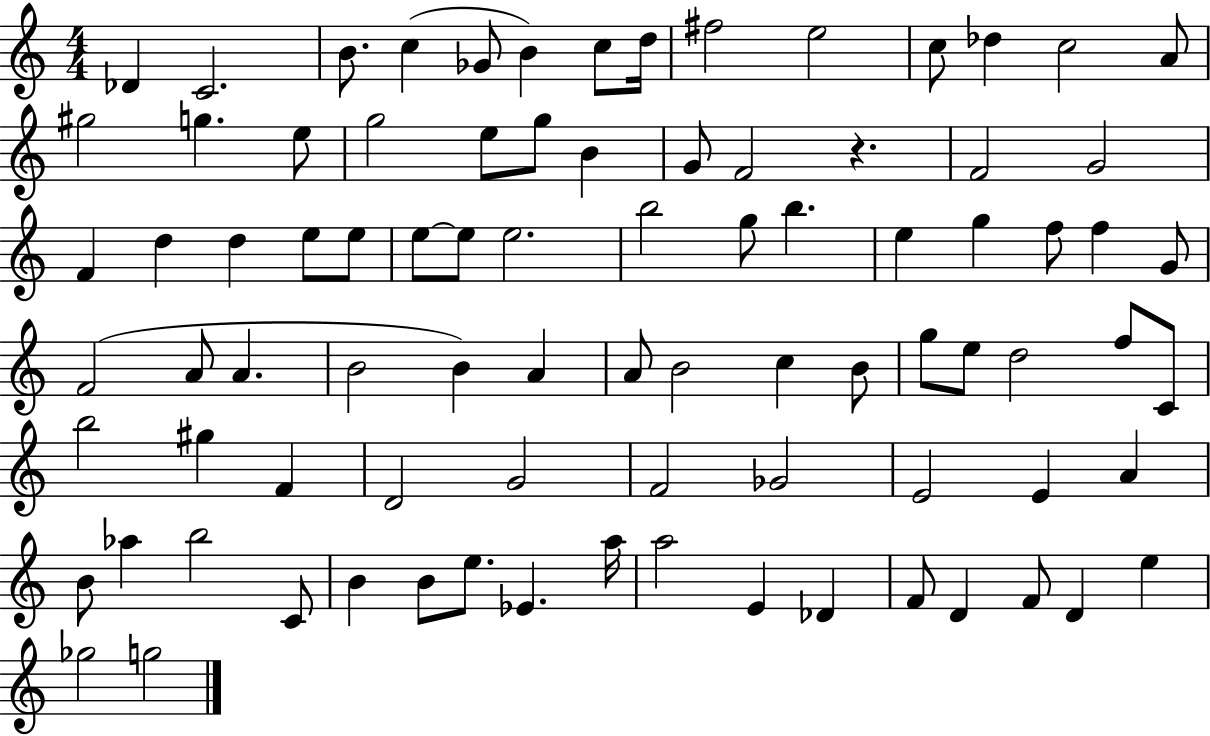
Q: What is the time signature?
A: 4/4